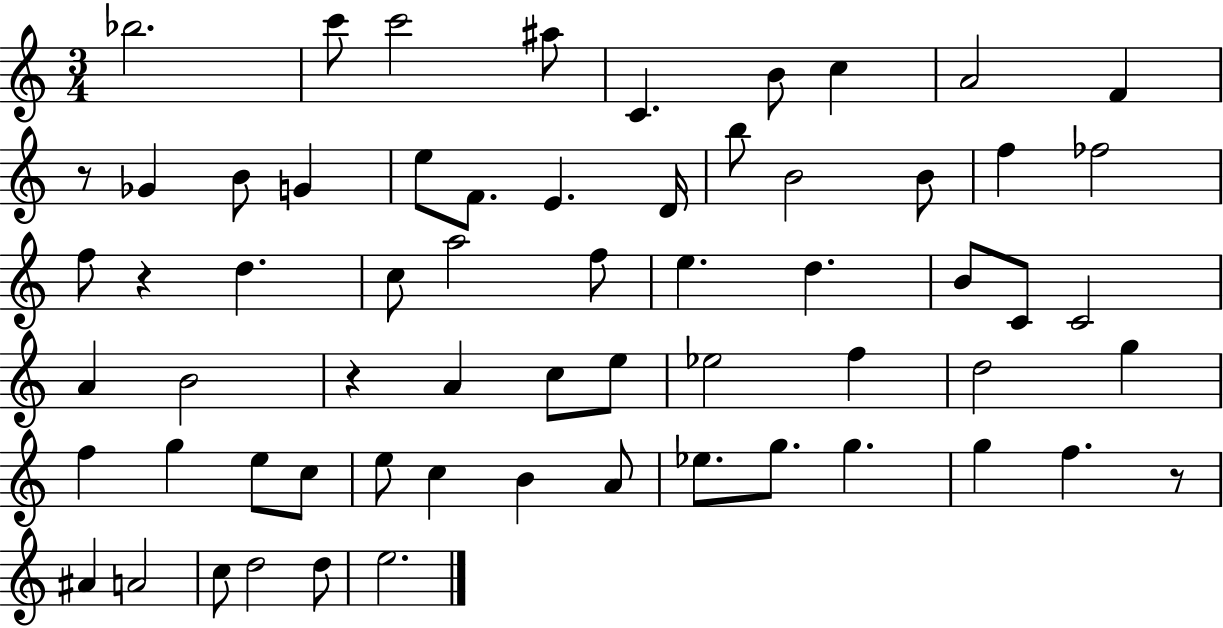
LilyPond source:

{
  \clef treble
  \numericTimeSignature
  \time 3/4
  \key c \major
  bes''2. | c'''8 c'''2 ais''8 | c'4. b'8 c''4 | a'2 f'4 | \break r8 ges'4 b'8 g'4 | e''8 f'8. e'4. d'16 | b''8 b'2 b'8 | f''4 fes''2 | \break f''8 r4 d''4. | c''8 a''2 f''8 | e''4. d''4. | b'8 c'8 c'2 | \break a'4 b'2 | r4 a'4 c''8 e''8 | ees''2 f''4 | d''2 g''4 | \break f''4 g''4 e''8 c''8 | e''8 c''4 b'4 a'8 | ees''8. g''8. g''4. | g''4 f''4. r8 | \break ais'4 a'2 | c''8 d''2 d''8 | e''2. | \bar "|."
}